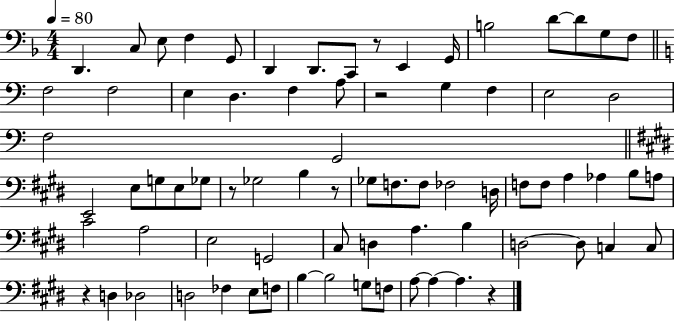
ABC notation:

X:1
T:
M:4/4
L:1/8
Q:1/4=80
K:F clef=bass
D,,3 C, E, F,2 G,, | D,,2 D,,3/2 C,, z E,,2 G,,/2 | =B,4 D- D G, F, ||
K:Am clef=bass
F,4 F,4 | E,2 D,3 F,2 A, | z4 G,2 F,2 | E,4 D,4 |
F,4 G,,4 ||
K:E clef=bass
E,,4 E, =G, E, _G, | z _G,4 B,2 z | _G, =F,3/2 =F, _F,4 =D,/2 | =F, =F, A,2 _A,2 B, =A, |
C4 A,4 | E,4 =G,,4 | C, =D,2 A,3 B,2 | =D,4- =D, =C,2 =C, |
z2 =D,2 _D,4 | =D,4 _F,2 E, =F, | B,2- B,4 =G, =F, | A,- A,2- A,3 z2 |]